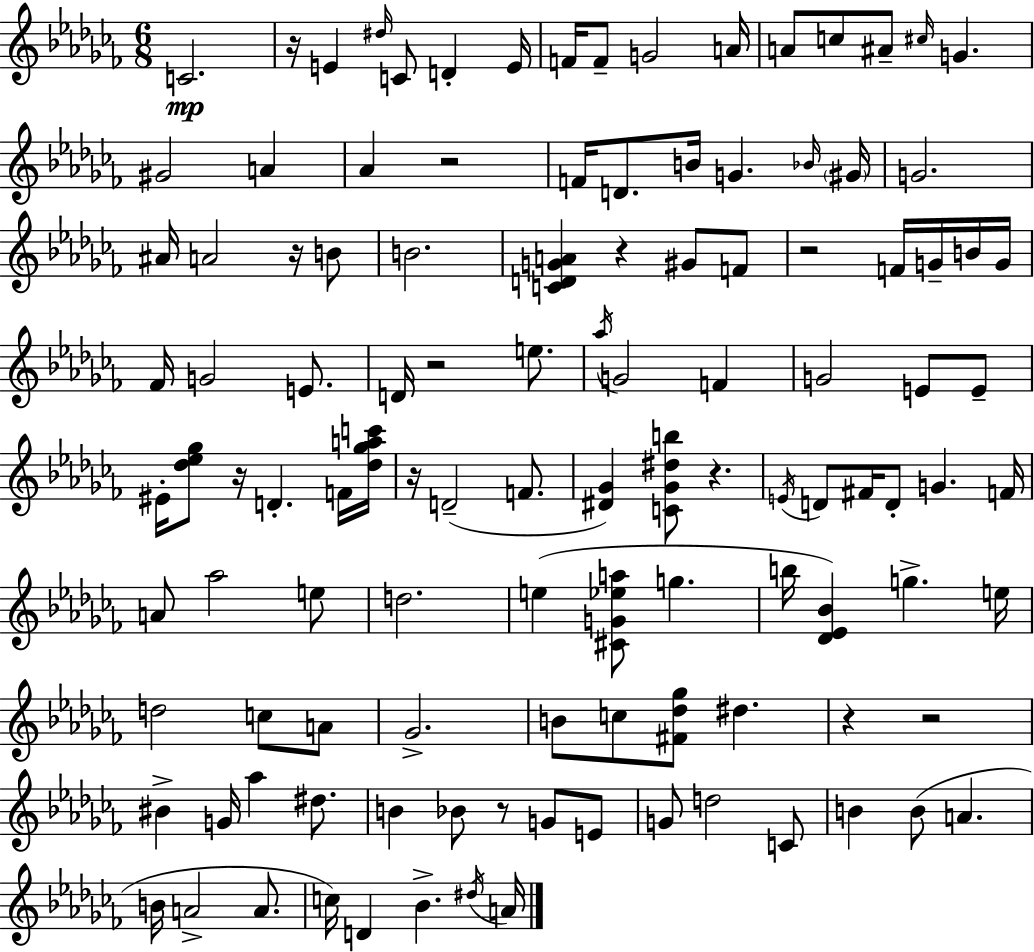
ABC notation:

X:1
T:
M:6/8
L:1/8
K:Abm
!mp!=C6 | z/2 =E2 {^d/2} =C .=D2 =E/2 | =F/2 !tenuto!=F =G4 =A/2 | =A =c !tenuto!^A {^c/2} =G3 |
^G4 =A2 | A2 z4 | =F/2 =D3/2 =B/2 =G3 {_B/2} ^G/2 | =G6 |
^A/2 =A4 z/2 =B | =B6 | [=C=D=G=A]2 z2 ^G =F | z4 =F/2 !tenuto!=G/2 =B/2 =G/2 |
F/2 =G4 =E3/2 | =D/2 z4 =e3/2 | {/a/2} =G4 =F2 | =G4 =E !tenuto!=E |
.^E/2 [d_eg] z/2 .=D3 =F/2 [_dg=a=c']/2 | z/2 (!tenuto!=D4 =F3/2 | [^DG]2) [=CG^d=b] z3 | {/=E/2} =D ^F/2 .=D =G3 =F/2 |
=A _a4 =e | =d6 | (=e2 [^C=G_e=a] =g3 | =b/2 [DE_B]2) !accent!=g3 =e/2 |
=d4 =c =A | !accent!G6 | =B =c [^Fdg] ^d3 | z2 z4 |
!accent!^B2 =G/2 a2 ^d3/2 | =B2 _B z =G =E | =G =d4 =C | =B2 (=B =A3 |
=B/2 !accent!=A4 =A3/2 | =c/2) =D2 !accent!B3 {/^d/2} =A/2 |]